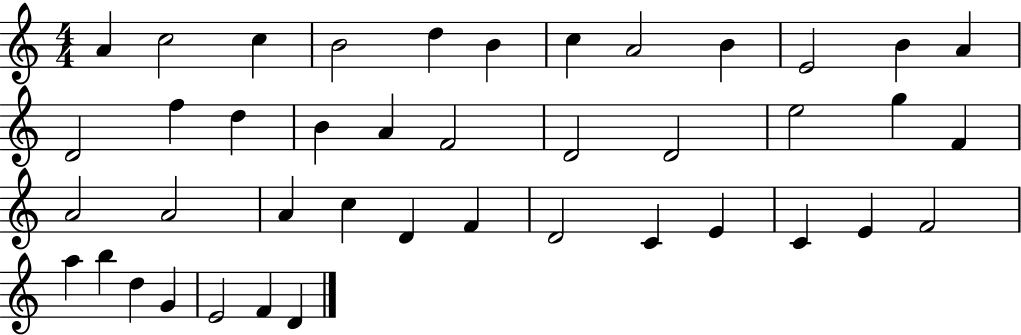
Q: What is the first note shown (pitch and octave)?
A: A4